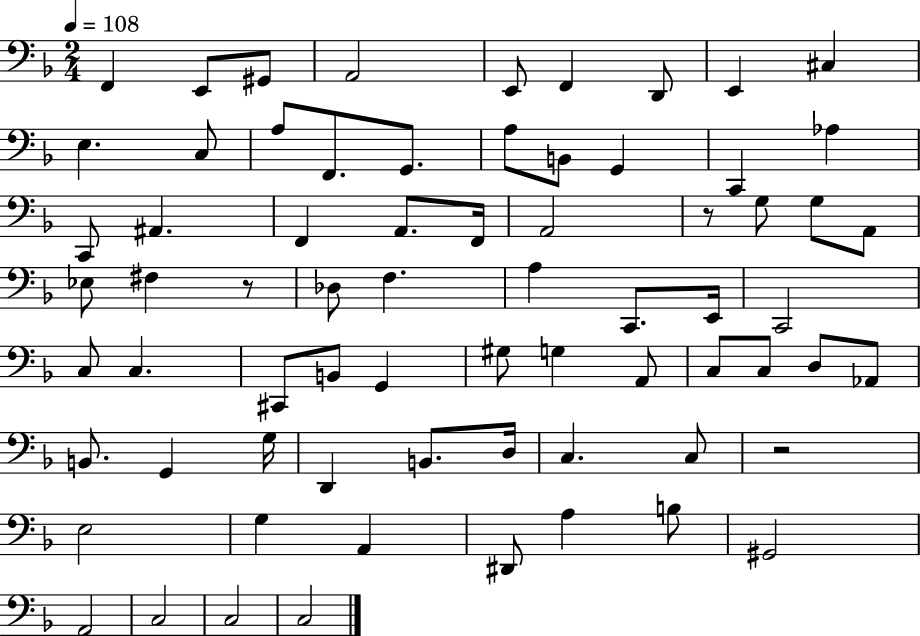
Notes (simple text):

F2/q E2/e G#2/e A2/h E2/e F2/q D2/e E2/q C#3/q E3/q. C3/e A3/e F2/e. G2/e. A3/e B2/e G2/q C2/q Ab3/q C2/e A#2/q. F2/q A2/e. F2/s A2/h R/e G3/e G3/e A2/e Eb3/e F#3/q R/e Db3/e F3/q. A3/q C2/e. E2/s C2/h C3/e C3/q. C#2/e B2/e G2/q G#3/e G3/q A2/e C3/e C3/e D3/e Ab2/e B2/e. G2/q G3/s D2/q B2/e. D3/s C3/q. C3/e R/h E3/h G3/q A2/q D#2/e A3/q B3/e G#2/h A2/h C3/h C3/h C3/h